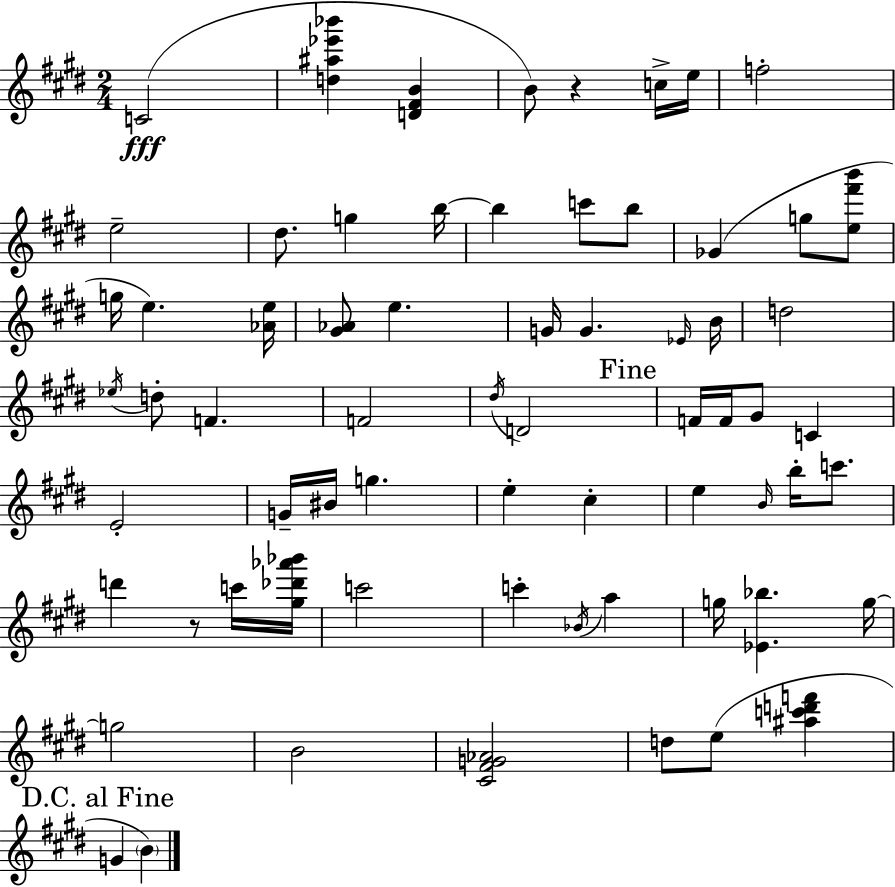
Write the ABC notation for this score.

X:1
T:
M:2/4
L:1/8
K:E
(!fff!=C4 | [=d^a_e'_b']2 [=DF=B]2 | B) z2 !accent!=c/2 e/2 | .=f4 |
!tenuto!e4 | d3/2 =g2 b/2- | b2 =c' b | (_G2 =g [ef'b'] |
=g/2 e3) [_Ae]/2 | [G_A] e3 | =G/2 =G3 {_E/2} B/2 | =d4 |
{/_e/2} .=d =F3 | =F4 | {/d/2} =D4 "^Fine"| =F/2 =F/2 G =C2 |
.E4 | !tenuto!=G/2 ^B/2 =g3 | .e2 .c2 | e2 {B/2} .b/2 =c'3/2 |
=d'2 z =c'/2 [g_d'_a'_b']/2 | =c'4 | .=c'2 {/_B/2} a2 | =g/2 [_E_b]3 =g/2- |
=g4 | B4 | [CF=G_A]4 | =d (e [^a=c'=d'=f']2 |
=G2 B2) "^D.C. al Fine"|]